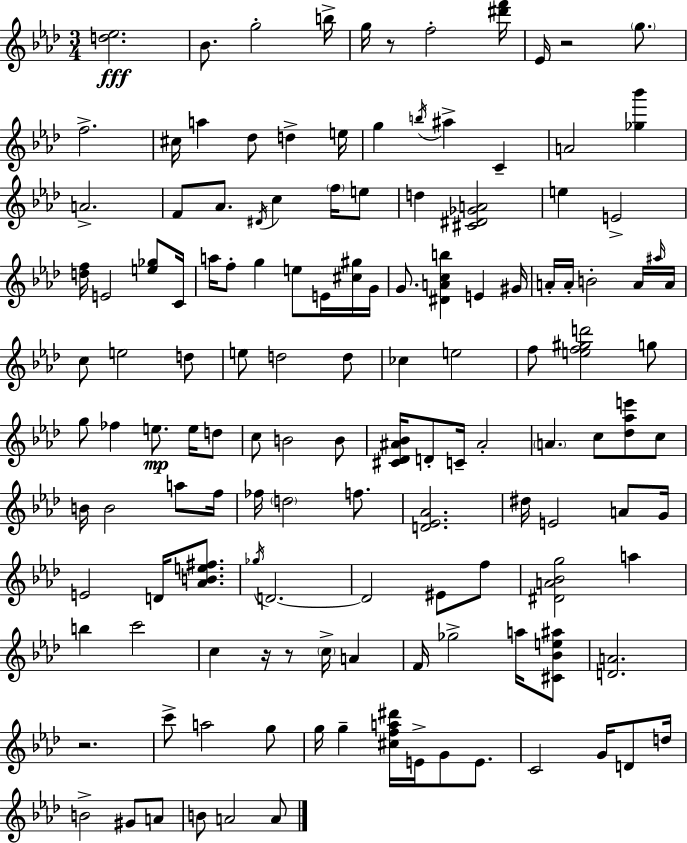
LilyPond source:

{
  \clef treble
  \numericTimeSignature
  \time 3/4
  \key aes \major
  <d'' ees''>2.\fff | bes'8. g''2-. b''16-> | g''16 r8 f''2-. <dis''' f'''>16 | ees'16 r2 \parenthesize g''8. | \break f''2.-> | cis''16 a''4 des''8 d''4-> e''16 | g''4 \acciaccatura { b''16 } ais''4-> c'4-- | a'2 <ges'' bes'''>4 | \break a'2.-> | f'8 aes'8. \acciaccatura { dis'16 } c''4 \parenthesize f''16 e''8 | d''4 <cis' dis' ges' a'>2 | e''4 e'2-> | \break <d'' f''>16 e'2 <e'' ges''>8 c'16 | a''16 f''8-. g''4 e''8 e'16 <cis'' gis''>16 g'16 | g'8. <dis' a' c'' b''>4 e'4 gis'16 | a'16-. a'16-. b'2-. a'16 \grace { ais''16 } a'16 | \break c''8 e''2 d''8 | e''8 d''2 d''8 | ces''4 e''2 | f''8 <e'' f'' gis'' d'''>2 g''8 | \break g''8 fes''4 e''8.\mp e''16 d''8 | c''8 b'2 b'8 | <cis' des' ais' bes'>16 d'8-. c'16-- ais'2-. | \parenthesize a'4. c''8 <des'' aes'' e'''>8 c''8 | \break b'16 b'2 a''8 f''16 | fes''16 \parenthesize d''2 f''8. | <d' ees' aes'>2. | dis''16 e'2 a'8 g'16 | \break e'2 d'16 <aes' b' e'' fis''>8. | \acciaccatura { ges''16 } d'2.~ | d'2 eis'8 f''8 | <dis' a' bes' g''>2 a''4 | \break b''4 c'''2 | c''4 r16 r8 \parenthesize c''16-> a'4 | f'16 ges''2-> a''16 <cis' bes' e'' ais''>8 | <d' a'>2. | \break r2. | c'''8-> a''2 g''8 | g''16 g''4-- <cis'' f'' a'' dis'''>16 e'16-> g'8 e'8. | c'2 g'16 d'8 d''16 | \break b'2-> gis'8 a'8 | b'8 a'2 a'8 | \bar "|."
}